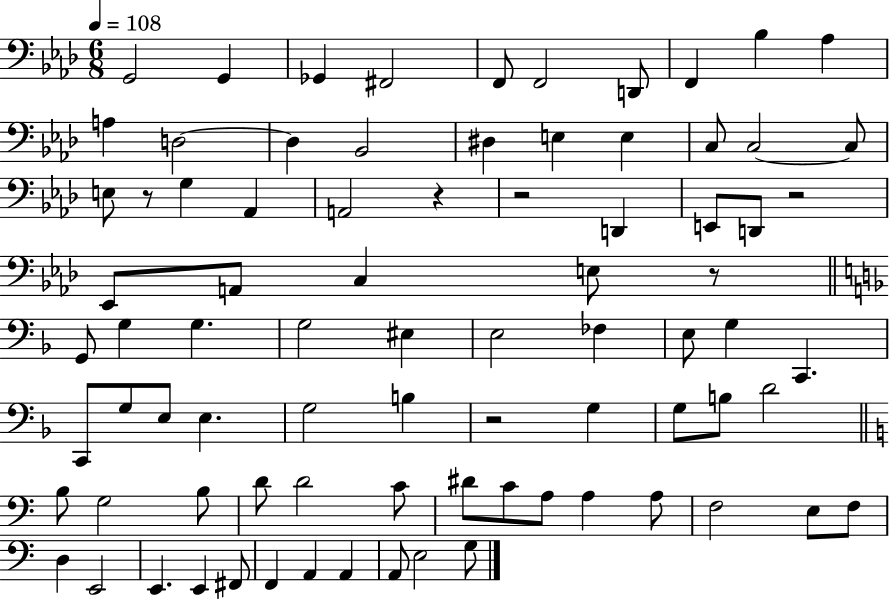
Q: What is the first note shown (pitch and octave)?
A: G2